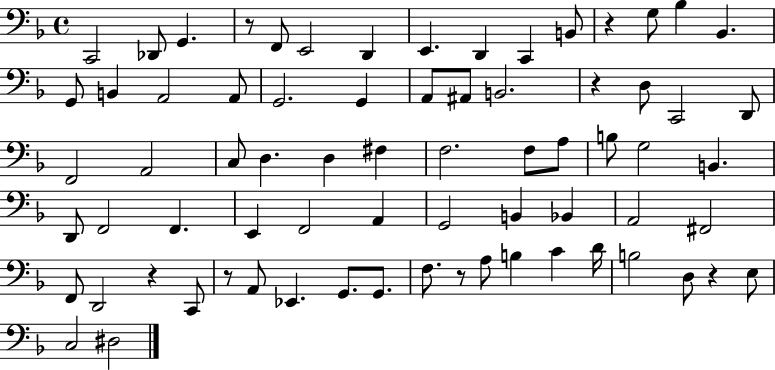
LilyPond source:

{
  \clef bass
  \time 4/4
  \defaultTimeSignature
  \key f \major
  c,2 des,8 g,4. | r8 f,8 e,2 d,4 | e,4. d,4 c,4 b,8 | r4 g8 bes4 bes,4. | \break g,8 b,4 a,2 a,8 | g,2. g,4 | a,8 ais,8 b,2. | r4 d8 c,2 d,8 | \break f,2 a,2 | c8 d4. d4 fis4 | f2. f8 a8 | b8 g2 b,4. | \break d,8 f,2 f,4. | e,4 f,2 a,4 | g,2 b,4 bes,4 | a,2 fis,2 | \break f,8 d,2 r4 c,8 | r8 a,8 ees,4. g,8. g,8. | f8. r8 a8 b4 c'4 d'16 | b2 d8 r4 e8 | \break c2 dis2 | \bar "|."
}